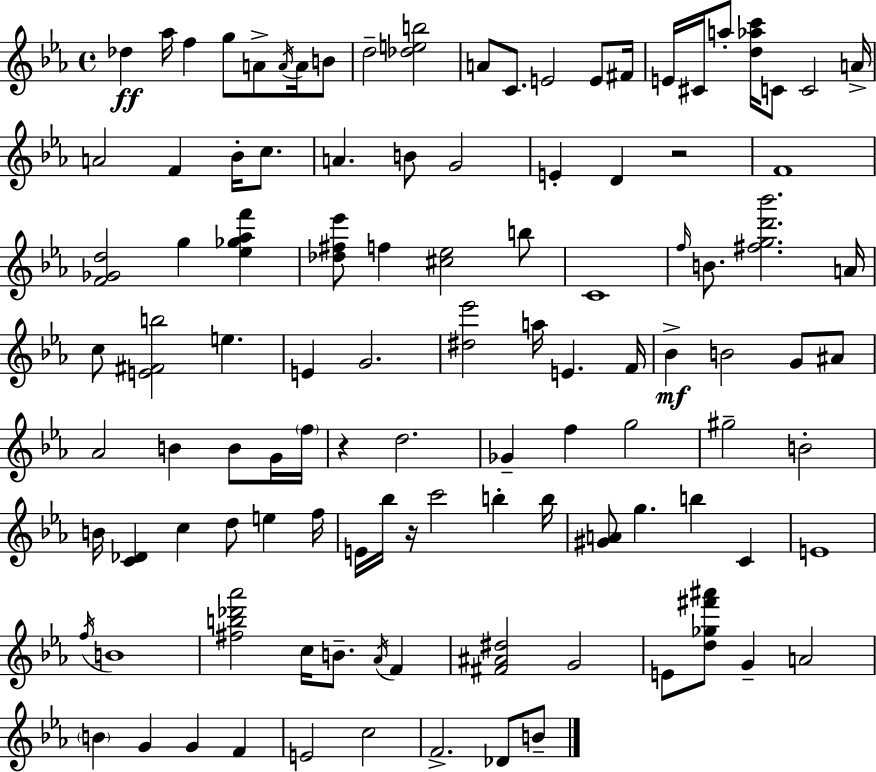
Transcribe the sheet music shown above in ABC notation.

X:1
T:
M:C
L:1/8
K:Cm
!ff!_d2 a/2 f2 g !accent!=A {/=A/2} =A/2 =B | !tenuto!d4 [_d=e=b]4 | =A C3/2 =E4 =E ^F/2 | =E/2 ^C/2 .=a [d_a=c']/2 =C =C4 !accent!=A/2 |
=A4 F2 .B/2 c3/2 | =A3 =B G4 | .=E2 D2 z4 | F8 |
[F_Gd]4 =g2 [e_gaf']2 | [_d^fe'] =f2 [^ce]4 =b | C8 | {f/2} =B3/2 [^fgd'_b']6 =A/2 |
c [=E^F=b]4 =e3 | =E2 G6 | [^de']4 =a/2 =E3 F/2 | !mf!!accent!B2 =B4 G ^A |
A4 =B2 =B G/2 f/2 | z2 d6 | !tenuto!_G2 f2 =g4 | !tenuto!^g4 .=B4 |
=B/2 [C_D]2 c2 =d =e2 f/2 | =E/2 b/2 z/2 c'4 .=b2 =b/2 | [^G=A] =g3 =b2 C2 | =E8 |
{/f/2} =B8 | [^f=b_d'a']4 c/2 !tenuto!=B3/2 {/A/2} =F2 | [^F^A^d]4 G4 | =E [d_g^f'^a'] !tenuto!=G2 =A4 |
=B2 G2 G2 F2 | =E4 c4 | !accent!F6 _D !tenuto!=B |]